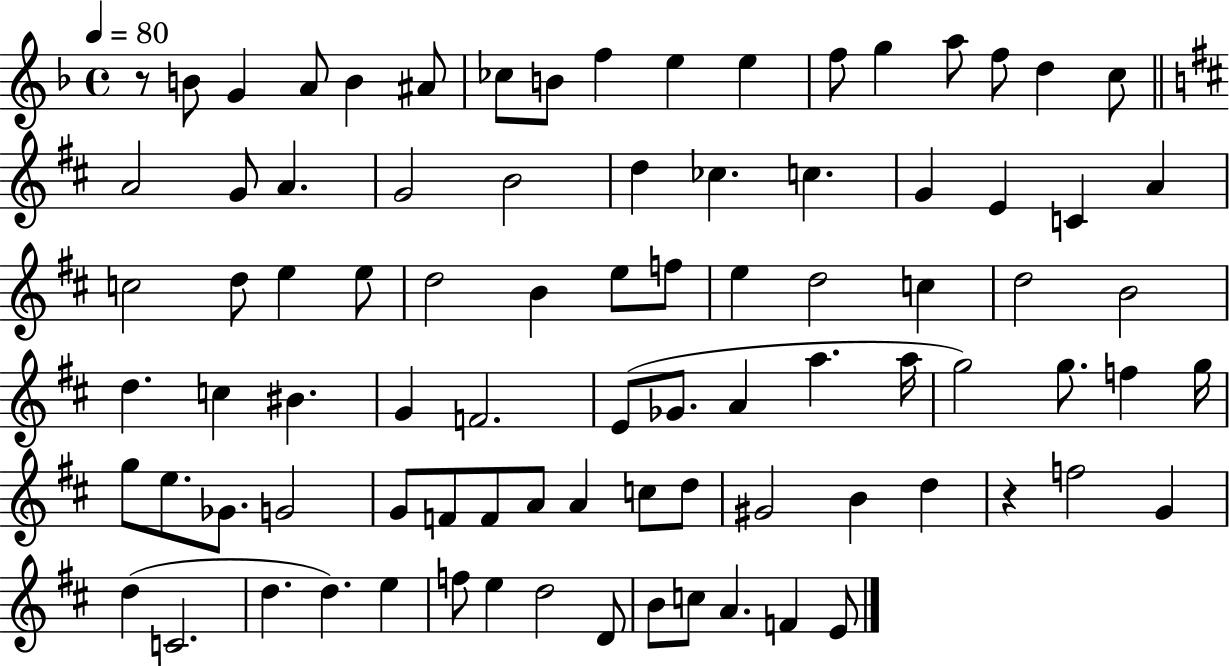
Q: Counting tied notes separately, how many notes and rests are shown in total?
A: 87